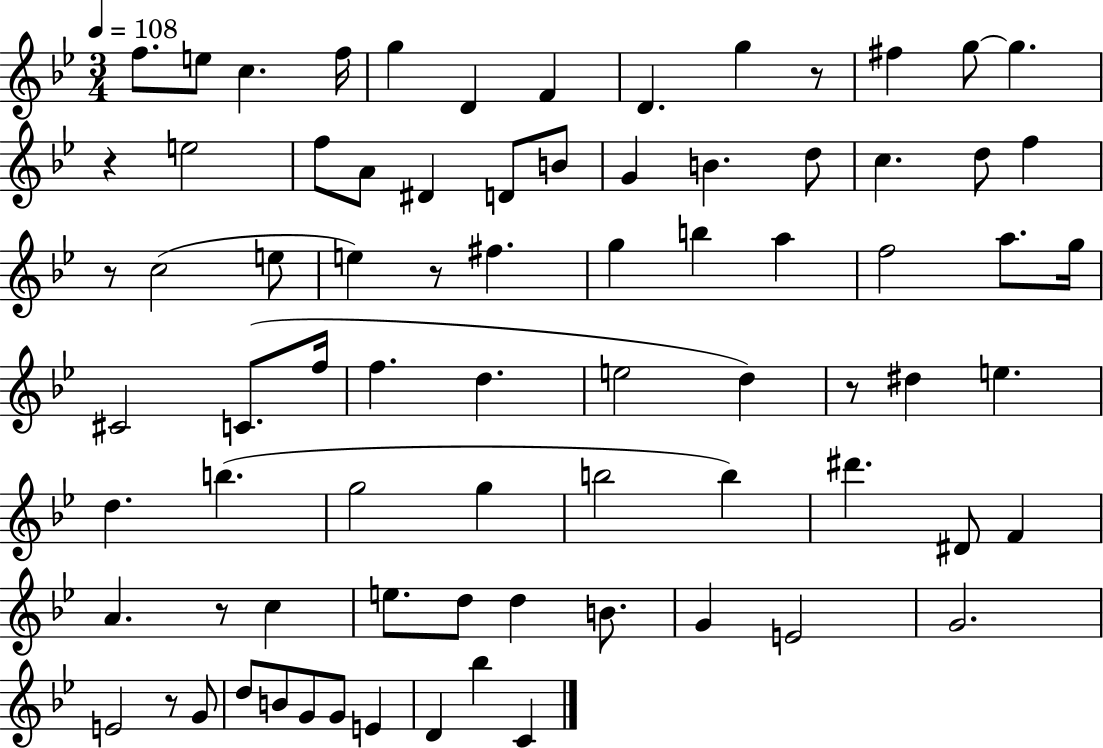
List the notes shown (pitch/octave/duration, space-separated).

F5/e. E5/e C5/q. F5/s G5/q D4/q F4/q D4/q. G5/q R/e F#5/q G5/e G5/q. R/q E5/h F5/e A4/e D#4/q D4/e B4/e G4/q B4/q. D5/e C5/q. D5/e F5/q R/e C5/h E5/e E5/q R/e F#5/q. G5/q B5/q A5/q F5/h A5/e. G5/s C#4/h C4/e. F5/s F5/q. D5/q. E5/h D5/q R/e D#5/q E5/q. D5/q. B5/q. G5/h G5/q B5/h B5/q D#6/q. D#4/e F4/q A4/q. R/e C5/q E5/e. D5/e D5/q B4/e. G4/q E4/h G4/h. E4/h R/e G4/e D5/e B4/e G4/e G4/e E4/q D4/q Bb5/q C4/q